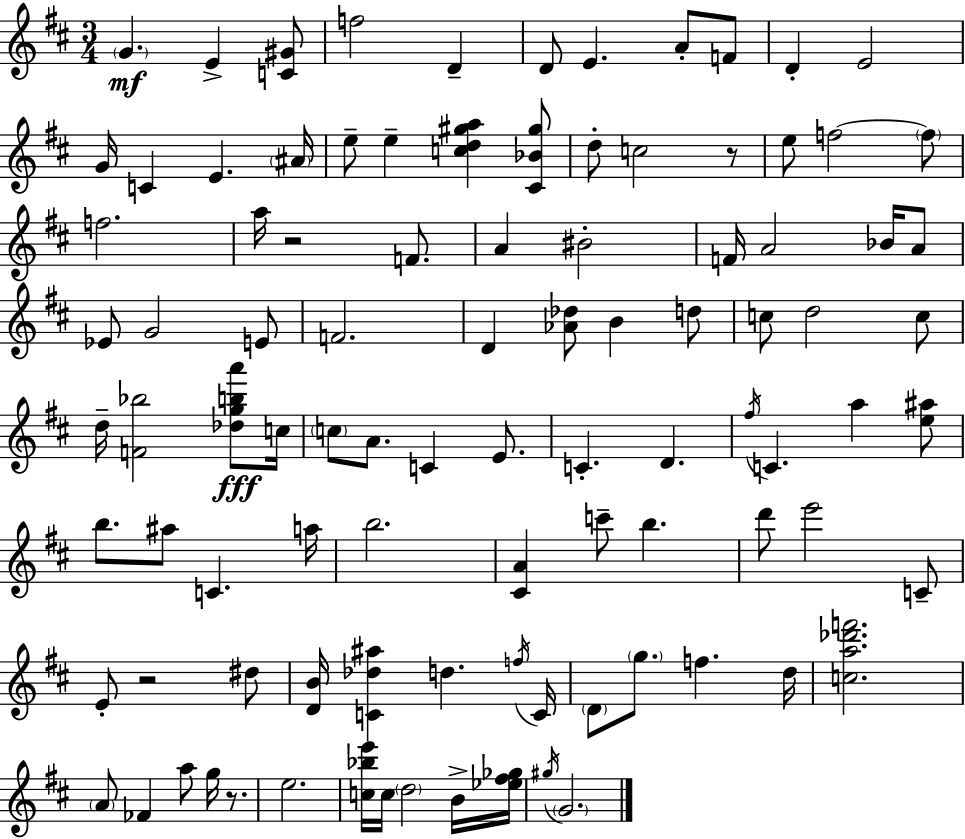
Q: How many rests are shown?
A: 4